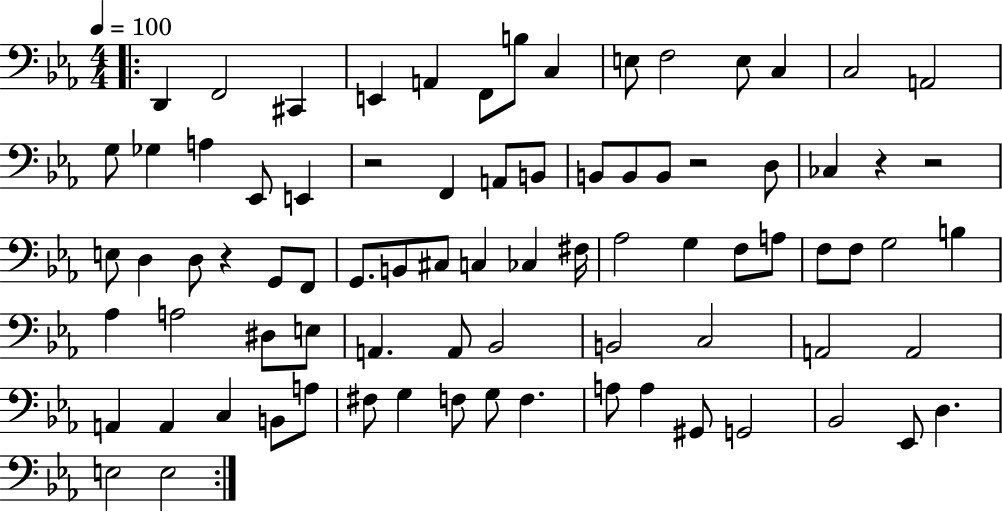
{
  \clef bass
  \numericTimeSignature
  \time 4/4
  \key ees \major
  \tempo 4 = 100
  \repeat volta 2 { \bar ".|:" d,4 f,2 cis,4 | e,4 a,4 f,8 b8 c4 | e8 f2 e8 c4 | c2 a,2 | \break g8 ges4 a4 ees,8 e,4 | r2 f,4 a,8 b,8 | b,8 b,8 b,8 r2 d8 | ces4 r4 r2 | \break e8 d4 d8 r4 g,8 f,8 | g,8. b,8 cis8 c4 ces4 fis16 | aes2 g4 f8 a8 | f8 f8 g2 b4 | \break aes4 a2 dis8 e8 | a,4. a,8 bes,2 | b,2 c2 | a,2 a,2 | \break a,4 a,4 c4 b,8 a8 | fis8 g4 f8 g8 f4. | a8 a4 gis,8 g,2 | bes,2 ees,8 d4. | \break e2 e2 | }
}